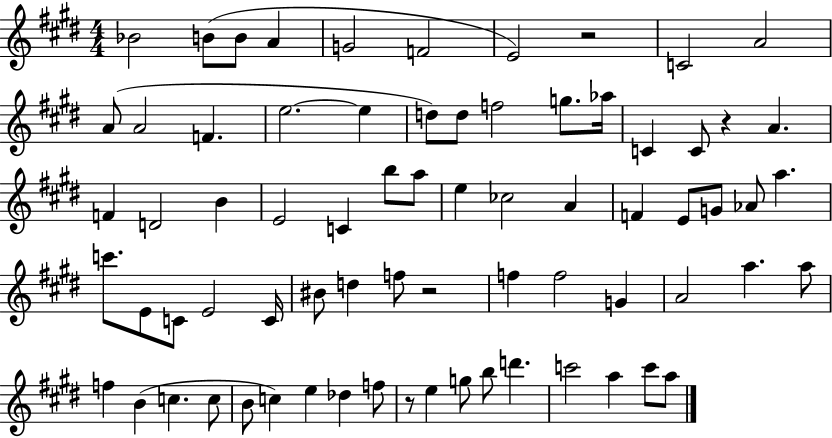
Bb4/h B4/e B4/e A4/q G4/h F4/h E4/h R/h C4/h A4/h A4/e A4/h F4/q. E5/h. E5/q D5/e D5/e F5/h G5/e. Ab5/s C4/q C4/e R/q A4/q. F4/q D4/h B4/q E4/h C4/q B5/e A5/e E5/q Cb5/h A4/q F4/q E4/e G4/e Ab4/e A5/q. C6/e. E4/e C4/e E4/h C4/s B#4/e D5/q F5/e R/h F5/q F5/h G4/q A4/h A5/q. A5/e F5/q B4/q C5/q. C5/e B4/e C5/q E5/q Db5/q F5/e R/e E5/q G5/e B5/e D6/q. C6/h A5/q C6/e A5/e